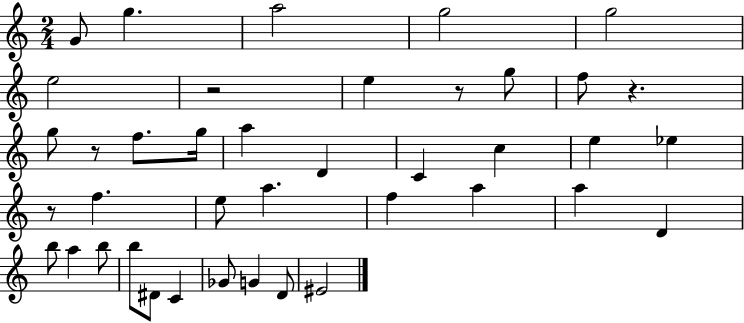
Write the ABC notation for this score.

X:1
T:
M:2/4
L:1/8
K:C
G g3 | a4 | g4 | g4 |
e4 | z4 | e2 z g | f z3 |
g z f3/2 g/2 | a2 D2 | C2 c2 | e2 _e2 |
z f3 | e a3 | f2 a2 | a2 D2 |
b a2 b | b ^D C2 | _G =G2 D | ^E4 |]